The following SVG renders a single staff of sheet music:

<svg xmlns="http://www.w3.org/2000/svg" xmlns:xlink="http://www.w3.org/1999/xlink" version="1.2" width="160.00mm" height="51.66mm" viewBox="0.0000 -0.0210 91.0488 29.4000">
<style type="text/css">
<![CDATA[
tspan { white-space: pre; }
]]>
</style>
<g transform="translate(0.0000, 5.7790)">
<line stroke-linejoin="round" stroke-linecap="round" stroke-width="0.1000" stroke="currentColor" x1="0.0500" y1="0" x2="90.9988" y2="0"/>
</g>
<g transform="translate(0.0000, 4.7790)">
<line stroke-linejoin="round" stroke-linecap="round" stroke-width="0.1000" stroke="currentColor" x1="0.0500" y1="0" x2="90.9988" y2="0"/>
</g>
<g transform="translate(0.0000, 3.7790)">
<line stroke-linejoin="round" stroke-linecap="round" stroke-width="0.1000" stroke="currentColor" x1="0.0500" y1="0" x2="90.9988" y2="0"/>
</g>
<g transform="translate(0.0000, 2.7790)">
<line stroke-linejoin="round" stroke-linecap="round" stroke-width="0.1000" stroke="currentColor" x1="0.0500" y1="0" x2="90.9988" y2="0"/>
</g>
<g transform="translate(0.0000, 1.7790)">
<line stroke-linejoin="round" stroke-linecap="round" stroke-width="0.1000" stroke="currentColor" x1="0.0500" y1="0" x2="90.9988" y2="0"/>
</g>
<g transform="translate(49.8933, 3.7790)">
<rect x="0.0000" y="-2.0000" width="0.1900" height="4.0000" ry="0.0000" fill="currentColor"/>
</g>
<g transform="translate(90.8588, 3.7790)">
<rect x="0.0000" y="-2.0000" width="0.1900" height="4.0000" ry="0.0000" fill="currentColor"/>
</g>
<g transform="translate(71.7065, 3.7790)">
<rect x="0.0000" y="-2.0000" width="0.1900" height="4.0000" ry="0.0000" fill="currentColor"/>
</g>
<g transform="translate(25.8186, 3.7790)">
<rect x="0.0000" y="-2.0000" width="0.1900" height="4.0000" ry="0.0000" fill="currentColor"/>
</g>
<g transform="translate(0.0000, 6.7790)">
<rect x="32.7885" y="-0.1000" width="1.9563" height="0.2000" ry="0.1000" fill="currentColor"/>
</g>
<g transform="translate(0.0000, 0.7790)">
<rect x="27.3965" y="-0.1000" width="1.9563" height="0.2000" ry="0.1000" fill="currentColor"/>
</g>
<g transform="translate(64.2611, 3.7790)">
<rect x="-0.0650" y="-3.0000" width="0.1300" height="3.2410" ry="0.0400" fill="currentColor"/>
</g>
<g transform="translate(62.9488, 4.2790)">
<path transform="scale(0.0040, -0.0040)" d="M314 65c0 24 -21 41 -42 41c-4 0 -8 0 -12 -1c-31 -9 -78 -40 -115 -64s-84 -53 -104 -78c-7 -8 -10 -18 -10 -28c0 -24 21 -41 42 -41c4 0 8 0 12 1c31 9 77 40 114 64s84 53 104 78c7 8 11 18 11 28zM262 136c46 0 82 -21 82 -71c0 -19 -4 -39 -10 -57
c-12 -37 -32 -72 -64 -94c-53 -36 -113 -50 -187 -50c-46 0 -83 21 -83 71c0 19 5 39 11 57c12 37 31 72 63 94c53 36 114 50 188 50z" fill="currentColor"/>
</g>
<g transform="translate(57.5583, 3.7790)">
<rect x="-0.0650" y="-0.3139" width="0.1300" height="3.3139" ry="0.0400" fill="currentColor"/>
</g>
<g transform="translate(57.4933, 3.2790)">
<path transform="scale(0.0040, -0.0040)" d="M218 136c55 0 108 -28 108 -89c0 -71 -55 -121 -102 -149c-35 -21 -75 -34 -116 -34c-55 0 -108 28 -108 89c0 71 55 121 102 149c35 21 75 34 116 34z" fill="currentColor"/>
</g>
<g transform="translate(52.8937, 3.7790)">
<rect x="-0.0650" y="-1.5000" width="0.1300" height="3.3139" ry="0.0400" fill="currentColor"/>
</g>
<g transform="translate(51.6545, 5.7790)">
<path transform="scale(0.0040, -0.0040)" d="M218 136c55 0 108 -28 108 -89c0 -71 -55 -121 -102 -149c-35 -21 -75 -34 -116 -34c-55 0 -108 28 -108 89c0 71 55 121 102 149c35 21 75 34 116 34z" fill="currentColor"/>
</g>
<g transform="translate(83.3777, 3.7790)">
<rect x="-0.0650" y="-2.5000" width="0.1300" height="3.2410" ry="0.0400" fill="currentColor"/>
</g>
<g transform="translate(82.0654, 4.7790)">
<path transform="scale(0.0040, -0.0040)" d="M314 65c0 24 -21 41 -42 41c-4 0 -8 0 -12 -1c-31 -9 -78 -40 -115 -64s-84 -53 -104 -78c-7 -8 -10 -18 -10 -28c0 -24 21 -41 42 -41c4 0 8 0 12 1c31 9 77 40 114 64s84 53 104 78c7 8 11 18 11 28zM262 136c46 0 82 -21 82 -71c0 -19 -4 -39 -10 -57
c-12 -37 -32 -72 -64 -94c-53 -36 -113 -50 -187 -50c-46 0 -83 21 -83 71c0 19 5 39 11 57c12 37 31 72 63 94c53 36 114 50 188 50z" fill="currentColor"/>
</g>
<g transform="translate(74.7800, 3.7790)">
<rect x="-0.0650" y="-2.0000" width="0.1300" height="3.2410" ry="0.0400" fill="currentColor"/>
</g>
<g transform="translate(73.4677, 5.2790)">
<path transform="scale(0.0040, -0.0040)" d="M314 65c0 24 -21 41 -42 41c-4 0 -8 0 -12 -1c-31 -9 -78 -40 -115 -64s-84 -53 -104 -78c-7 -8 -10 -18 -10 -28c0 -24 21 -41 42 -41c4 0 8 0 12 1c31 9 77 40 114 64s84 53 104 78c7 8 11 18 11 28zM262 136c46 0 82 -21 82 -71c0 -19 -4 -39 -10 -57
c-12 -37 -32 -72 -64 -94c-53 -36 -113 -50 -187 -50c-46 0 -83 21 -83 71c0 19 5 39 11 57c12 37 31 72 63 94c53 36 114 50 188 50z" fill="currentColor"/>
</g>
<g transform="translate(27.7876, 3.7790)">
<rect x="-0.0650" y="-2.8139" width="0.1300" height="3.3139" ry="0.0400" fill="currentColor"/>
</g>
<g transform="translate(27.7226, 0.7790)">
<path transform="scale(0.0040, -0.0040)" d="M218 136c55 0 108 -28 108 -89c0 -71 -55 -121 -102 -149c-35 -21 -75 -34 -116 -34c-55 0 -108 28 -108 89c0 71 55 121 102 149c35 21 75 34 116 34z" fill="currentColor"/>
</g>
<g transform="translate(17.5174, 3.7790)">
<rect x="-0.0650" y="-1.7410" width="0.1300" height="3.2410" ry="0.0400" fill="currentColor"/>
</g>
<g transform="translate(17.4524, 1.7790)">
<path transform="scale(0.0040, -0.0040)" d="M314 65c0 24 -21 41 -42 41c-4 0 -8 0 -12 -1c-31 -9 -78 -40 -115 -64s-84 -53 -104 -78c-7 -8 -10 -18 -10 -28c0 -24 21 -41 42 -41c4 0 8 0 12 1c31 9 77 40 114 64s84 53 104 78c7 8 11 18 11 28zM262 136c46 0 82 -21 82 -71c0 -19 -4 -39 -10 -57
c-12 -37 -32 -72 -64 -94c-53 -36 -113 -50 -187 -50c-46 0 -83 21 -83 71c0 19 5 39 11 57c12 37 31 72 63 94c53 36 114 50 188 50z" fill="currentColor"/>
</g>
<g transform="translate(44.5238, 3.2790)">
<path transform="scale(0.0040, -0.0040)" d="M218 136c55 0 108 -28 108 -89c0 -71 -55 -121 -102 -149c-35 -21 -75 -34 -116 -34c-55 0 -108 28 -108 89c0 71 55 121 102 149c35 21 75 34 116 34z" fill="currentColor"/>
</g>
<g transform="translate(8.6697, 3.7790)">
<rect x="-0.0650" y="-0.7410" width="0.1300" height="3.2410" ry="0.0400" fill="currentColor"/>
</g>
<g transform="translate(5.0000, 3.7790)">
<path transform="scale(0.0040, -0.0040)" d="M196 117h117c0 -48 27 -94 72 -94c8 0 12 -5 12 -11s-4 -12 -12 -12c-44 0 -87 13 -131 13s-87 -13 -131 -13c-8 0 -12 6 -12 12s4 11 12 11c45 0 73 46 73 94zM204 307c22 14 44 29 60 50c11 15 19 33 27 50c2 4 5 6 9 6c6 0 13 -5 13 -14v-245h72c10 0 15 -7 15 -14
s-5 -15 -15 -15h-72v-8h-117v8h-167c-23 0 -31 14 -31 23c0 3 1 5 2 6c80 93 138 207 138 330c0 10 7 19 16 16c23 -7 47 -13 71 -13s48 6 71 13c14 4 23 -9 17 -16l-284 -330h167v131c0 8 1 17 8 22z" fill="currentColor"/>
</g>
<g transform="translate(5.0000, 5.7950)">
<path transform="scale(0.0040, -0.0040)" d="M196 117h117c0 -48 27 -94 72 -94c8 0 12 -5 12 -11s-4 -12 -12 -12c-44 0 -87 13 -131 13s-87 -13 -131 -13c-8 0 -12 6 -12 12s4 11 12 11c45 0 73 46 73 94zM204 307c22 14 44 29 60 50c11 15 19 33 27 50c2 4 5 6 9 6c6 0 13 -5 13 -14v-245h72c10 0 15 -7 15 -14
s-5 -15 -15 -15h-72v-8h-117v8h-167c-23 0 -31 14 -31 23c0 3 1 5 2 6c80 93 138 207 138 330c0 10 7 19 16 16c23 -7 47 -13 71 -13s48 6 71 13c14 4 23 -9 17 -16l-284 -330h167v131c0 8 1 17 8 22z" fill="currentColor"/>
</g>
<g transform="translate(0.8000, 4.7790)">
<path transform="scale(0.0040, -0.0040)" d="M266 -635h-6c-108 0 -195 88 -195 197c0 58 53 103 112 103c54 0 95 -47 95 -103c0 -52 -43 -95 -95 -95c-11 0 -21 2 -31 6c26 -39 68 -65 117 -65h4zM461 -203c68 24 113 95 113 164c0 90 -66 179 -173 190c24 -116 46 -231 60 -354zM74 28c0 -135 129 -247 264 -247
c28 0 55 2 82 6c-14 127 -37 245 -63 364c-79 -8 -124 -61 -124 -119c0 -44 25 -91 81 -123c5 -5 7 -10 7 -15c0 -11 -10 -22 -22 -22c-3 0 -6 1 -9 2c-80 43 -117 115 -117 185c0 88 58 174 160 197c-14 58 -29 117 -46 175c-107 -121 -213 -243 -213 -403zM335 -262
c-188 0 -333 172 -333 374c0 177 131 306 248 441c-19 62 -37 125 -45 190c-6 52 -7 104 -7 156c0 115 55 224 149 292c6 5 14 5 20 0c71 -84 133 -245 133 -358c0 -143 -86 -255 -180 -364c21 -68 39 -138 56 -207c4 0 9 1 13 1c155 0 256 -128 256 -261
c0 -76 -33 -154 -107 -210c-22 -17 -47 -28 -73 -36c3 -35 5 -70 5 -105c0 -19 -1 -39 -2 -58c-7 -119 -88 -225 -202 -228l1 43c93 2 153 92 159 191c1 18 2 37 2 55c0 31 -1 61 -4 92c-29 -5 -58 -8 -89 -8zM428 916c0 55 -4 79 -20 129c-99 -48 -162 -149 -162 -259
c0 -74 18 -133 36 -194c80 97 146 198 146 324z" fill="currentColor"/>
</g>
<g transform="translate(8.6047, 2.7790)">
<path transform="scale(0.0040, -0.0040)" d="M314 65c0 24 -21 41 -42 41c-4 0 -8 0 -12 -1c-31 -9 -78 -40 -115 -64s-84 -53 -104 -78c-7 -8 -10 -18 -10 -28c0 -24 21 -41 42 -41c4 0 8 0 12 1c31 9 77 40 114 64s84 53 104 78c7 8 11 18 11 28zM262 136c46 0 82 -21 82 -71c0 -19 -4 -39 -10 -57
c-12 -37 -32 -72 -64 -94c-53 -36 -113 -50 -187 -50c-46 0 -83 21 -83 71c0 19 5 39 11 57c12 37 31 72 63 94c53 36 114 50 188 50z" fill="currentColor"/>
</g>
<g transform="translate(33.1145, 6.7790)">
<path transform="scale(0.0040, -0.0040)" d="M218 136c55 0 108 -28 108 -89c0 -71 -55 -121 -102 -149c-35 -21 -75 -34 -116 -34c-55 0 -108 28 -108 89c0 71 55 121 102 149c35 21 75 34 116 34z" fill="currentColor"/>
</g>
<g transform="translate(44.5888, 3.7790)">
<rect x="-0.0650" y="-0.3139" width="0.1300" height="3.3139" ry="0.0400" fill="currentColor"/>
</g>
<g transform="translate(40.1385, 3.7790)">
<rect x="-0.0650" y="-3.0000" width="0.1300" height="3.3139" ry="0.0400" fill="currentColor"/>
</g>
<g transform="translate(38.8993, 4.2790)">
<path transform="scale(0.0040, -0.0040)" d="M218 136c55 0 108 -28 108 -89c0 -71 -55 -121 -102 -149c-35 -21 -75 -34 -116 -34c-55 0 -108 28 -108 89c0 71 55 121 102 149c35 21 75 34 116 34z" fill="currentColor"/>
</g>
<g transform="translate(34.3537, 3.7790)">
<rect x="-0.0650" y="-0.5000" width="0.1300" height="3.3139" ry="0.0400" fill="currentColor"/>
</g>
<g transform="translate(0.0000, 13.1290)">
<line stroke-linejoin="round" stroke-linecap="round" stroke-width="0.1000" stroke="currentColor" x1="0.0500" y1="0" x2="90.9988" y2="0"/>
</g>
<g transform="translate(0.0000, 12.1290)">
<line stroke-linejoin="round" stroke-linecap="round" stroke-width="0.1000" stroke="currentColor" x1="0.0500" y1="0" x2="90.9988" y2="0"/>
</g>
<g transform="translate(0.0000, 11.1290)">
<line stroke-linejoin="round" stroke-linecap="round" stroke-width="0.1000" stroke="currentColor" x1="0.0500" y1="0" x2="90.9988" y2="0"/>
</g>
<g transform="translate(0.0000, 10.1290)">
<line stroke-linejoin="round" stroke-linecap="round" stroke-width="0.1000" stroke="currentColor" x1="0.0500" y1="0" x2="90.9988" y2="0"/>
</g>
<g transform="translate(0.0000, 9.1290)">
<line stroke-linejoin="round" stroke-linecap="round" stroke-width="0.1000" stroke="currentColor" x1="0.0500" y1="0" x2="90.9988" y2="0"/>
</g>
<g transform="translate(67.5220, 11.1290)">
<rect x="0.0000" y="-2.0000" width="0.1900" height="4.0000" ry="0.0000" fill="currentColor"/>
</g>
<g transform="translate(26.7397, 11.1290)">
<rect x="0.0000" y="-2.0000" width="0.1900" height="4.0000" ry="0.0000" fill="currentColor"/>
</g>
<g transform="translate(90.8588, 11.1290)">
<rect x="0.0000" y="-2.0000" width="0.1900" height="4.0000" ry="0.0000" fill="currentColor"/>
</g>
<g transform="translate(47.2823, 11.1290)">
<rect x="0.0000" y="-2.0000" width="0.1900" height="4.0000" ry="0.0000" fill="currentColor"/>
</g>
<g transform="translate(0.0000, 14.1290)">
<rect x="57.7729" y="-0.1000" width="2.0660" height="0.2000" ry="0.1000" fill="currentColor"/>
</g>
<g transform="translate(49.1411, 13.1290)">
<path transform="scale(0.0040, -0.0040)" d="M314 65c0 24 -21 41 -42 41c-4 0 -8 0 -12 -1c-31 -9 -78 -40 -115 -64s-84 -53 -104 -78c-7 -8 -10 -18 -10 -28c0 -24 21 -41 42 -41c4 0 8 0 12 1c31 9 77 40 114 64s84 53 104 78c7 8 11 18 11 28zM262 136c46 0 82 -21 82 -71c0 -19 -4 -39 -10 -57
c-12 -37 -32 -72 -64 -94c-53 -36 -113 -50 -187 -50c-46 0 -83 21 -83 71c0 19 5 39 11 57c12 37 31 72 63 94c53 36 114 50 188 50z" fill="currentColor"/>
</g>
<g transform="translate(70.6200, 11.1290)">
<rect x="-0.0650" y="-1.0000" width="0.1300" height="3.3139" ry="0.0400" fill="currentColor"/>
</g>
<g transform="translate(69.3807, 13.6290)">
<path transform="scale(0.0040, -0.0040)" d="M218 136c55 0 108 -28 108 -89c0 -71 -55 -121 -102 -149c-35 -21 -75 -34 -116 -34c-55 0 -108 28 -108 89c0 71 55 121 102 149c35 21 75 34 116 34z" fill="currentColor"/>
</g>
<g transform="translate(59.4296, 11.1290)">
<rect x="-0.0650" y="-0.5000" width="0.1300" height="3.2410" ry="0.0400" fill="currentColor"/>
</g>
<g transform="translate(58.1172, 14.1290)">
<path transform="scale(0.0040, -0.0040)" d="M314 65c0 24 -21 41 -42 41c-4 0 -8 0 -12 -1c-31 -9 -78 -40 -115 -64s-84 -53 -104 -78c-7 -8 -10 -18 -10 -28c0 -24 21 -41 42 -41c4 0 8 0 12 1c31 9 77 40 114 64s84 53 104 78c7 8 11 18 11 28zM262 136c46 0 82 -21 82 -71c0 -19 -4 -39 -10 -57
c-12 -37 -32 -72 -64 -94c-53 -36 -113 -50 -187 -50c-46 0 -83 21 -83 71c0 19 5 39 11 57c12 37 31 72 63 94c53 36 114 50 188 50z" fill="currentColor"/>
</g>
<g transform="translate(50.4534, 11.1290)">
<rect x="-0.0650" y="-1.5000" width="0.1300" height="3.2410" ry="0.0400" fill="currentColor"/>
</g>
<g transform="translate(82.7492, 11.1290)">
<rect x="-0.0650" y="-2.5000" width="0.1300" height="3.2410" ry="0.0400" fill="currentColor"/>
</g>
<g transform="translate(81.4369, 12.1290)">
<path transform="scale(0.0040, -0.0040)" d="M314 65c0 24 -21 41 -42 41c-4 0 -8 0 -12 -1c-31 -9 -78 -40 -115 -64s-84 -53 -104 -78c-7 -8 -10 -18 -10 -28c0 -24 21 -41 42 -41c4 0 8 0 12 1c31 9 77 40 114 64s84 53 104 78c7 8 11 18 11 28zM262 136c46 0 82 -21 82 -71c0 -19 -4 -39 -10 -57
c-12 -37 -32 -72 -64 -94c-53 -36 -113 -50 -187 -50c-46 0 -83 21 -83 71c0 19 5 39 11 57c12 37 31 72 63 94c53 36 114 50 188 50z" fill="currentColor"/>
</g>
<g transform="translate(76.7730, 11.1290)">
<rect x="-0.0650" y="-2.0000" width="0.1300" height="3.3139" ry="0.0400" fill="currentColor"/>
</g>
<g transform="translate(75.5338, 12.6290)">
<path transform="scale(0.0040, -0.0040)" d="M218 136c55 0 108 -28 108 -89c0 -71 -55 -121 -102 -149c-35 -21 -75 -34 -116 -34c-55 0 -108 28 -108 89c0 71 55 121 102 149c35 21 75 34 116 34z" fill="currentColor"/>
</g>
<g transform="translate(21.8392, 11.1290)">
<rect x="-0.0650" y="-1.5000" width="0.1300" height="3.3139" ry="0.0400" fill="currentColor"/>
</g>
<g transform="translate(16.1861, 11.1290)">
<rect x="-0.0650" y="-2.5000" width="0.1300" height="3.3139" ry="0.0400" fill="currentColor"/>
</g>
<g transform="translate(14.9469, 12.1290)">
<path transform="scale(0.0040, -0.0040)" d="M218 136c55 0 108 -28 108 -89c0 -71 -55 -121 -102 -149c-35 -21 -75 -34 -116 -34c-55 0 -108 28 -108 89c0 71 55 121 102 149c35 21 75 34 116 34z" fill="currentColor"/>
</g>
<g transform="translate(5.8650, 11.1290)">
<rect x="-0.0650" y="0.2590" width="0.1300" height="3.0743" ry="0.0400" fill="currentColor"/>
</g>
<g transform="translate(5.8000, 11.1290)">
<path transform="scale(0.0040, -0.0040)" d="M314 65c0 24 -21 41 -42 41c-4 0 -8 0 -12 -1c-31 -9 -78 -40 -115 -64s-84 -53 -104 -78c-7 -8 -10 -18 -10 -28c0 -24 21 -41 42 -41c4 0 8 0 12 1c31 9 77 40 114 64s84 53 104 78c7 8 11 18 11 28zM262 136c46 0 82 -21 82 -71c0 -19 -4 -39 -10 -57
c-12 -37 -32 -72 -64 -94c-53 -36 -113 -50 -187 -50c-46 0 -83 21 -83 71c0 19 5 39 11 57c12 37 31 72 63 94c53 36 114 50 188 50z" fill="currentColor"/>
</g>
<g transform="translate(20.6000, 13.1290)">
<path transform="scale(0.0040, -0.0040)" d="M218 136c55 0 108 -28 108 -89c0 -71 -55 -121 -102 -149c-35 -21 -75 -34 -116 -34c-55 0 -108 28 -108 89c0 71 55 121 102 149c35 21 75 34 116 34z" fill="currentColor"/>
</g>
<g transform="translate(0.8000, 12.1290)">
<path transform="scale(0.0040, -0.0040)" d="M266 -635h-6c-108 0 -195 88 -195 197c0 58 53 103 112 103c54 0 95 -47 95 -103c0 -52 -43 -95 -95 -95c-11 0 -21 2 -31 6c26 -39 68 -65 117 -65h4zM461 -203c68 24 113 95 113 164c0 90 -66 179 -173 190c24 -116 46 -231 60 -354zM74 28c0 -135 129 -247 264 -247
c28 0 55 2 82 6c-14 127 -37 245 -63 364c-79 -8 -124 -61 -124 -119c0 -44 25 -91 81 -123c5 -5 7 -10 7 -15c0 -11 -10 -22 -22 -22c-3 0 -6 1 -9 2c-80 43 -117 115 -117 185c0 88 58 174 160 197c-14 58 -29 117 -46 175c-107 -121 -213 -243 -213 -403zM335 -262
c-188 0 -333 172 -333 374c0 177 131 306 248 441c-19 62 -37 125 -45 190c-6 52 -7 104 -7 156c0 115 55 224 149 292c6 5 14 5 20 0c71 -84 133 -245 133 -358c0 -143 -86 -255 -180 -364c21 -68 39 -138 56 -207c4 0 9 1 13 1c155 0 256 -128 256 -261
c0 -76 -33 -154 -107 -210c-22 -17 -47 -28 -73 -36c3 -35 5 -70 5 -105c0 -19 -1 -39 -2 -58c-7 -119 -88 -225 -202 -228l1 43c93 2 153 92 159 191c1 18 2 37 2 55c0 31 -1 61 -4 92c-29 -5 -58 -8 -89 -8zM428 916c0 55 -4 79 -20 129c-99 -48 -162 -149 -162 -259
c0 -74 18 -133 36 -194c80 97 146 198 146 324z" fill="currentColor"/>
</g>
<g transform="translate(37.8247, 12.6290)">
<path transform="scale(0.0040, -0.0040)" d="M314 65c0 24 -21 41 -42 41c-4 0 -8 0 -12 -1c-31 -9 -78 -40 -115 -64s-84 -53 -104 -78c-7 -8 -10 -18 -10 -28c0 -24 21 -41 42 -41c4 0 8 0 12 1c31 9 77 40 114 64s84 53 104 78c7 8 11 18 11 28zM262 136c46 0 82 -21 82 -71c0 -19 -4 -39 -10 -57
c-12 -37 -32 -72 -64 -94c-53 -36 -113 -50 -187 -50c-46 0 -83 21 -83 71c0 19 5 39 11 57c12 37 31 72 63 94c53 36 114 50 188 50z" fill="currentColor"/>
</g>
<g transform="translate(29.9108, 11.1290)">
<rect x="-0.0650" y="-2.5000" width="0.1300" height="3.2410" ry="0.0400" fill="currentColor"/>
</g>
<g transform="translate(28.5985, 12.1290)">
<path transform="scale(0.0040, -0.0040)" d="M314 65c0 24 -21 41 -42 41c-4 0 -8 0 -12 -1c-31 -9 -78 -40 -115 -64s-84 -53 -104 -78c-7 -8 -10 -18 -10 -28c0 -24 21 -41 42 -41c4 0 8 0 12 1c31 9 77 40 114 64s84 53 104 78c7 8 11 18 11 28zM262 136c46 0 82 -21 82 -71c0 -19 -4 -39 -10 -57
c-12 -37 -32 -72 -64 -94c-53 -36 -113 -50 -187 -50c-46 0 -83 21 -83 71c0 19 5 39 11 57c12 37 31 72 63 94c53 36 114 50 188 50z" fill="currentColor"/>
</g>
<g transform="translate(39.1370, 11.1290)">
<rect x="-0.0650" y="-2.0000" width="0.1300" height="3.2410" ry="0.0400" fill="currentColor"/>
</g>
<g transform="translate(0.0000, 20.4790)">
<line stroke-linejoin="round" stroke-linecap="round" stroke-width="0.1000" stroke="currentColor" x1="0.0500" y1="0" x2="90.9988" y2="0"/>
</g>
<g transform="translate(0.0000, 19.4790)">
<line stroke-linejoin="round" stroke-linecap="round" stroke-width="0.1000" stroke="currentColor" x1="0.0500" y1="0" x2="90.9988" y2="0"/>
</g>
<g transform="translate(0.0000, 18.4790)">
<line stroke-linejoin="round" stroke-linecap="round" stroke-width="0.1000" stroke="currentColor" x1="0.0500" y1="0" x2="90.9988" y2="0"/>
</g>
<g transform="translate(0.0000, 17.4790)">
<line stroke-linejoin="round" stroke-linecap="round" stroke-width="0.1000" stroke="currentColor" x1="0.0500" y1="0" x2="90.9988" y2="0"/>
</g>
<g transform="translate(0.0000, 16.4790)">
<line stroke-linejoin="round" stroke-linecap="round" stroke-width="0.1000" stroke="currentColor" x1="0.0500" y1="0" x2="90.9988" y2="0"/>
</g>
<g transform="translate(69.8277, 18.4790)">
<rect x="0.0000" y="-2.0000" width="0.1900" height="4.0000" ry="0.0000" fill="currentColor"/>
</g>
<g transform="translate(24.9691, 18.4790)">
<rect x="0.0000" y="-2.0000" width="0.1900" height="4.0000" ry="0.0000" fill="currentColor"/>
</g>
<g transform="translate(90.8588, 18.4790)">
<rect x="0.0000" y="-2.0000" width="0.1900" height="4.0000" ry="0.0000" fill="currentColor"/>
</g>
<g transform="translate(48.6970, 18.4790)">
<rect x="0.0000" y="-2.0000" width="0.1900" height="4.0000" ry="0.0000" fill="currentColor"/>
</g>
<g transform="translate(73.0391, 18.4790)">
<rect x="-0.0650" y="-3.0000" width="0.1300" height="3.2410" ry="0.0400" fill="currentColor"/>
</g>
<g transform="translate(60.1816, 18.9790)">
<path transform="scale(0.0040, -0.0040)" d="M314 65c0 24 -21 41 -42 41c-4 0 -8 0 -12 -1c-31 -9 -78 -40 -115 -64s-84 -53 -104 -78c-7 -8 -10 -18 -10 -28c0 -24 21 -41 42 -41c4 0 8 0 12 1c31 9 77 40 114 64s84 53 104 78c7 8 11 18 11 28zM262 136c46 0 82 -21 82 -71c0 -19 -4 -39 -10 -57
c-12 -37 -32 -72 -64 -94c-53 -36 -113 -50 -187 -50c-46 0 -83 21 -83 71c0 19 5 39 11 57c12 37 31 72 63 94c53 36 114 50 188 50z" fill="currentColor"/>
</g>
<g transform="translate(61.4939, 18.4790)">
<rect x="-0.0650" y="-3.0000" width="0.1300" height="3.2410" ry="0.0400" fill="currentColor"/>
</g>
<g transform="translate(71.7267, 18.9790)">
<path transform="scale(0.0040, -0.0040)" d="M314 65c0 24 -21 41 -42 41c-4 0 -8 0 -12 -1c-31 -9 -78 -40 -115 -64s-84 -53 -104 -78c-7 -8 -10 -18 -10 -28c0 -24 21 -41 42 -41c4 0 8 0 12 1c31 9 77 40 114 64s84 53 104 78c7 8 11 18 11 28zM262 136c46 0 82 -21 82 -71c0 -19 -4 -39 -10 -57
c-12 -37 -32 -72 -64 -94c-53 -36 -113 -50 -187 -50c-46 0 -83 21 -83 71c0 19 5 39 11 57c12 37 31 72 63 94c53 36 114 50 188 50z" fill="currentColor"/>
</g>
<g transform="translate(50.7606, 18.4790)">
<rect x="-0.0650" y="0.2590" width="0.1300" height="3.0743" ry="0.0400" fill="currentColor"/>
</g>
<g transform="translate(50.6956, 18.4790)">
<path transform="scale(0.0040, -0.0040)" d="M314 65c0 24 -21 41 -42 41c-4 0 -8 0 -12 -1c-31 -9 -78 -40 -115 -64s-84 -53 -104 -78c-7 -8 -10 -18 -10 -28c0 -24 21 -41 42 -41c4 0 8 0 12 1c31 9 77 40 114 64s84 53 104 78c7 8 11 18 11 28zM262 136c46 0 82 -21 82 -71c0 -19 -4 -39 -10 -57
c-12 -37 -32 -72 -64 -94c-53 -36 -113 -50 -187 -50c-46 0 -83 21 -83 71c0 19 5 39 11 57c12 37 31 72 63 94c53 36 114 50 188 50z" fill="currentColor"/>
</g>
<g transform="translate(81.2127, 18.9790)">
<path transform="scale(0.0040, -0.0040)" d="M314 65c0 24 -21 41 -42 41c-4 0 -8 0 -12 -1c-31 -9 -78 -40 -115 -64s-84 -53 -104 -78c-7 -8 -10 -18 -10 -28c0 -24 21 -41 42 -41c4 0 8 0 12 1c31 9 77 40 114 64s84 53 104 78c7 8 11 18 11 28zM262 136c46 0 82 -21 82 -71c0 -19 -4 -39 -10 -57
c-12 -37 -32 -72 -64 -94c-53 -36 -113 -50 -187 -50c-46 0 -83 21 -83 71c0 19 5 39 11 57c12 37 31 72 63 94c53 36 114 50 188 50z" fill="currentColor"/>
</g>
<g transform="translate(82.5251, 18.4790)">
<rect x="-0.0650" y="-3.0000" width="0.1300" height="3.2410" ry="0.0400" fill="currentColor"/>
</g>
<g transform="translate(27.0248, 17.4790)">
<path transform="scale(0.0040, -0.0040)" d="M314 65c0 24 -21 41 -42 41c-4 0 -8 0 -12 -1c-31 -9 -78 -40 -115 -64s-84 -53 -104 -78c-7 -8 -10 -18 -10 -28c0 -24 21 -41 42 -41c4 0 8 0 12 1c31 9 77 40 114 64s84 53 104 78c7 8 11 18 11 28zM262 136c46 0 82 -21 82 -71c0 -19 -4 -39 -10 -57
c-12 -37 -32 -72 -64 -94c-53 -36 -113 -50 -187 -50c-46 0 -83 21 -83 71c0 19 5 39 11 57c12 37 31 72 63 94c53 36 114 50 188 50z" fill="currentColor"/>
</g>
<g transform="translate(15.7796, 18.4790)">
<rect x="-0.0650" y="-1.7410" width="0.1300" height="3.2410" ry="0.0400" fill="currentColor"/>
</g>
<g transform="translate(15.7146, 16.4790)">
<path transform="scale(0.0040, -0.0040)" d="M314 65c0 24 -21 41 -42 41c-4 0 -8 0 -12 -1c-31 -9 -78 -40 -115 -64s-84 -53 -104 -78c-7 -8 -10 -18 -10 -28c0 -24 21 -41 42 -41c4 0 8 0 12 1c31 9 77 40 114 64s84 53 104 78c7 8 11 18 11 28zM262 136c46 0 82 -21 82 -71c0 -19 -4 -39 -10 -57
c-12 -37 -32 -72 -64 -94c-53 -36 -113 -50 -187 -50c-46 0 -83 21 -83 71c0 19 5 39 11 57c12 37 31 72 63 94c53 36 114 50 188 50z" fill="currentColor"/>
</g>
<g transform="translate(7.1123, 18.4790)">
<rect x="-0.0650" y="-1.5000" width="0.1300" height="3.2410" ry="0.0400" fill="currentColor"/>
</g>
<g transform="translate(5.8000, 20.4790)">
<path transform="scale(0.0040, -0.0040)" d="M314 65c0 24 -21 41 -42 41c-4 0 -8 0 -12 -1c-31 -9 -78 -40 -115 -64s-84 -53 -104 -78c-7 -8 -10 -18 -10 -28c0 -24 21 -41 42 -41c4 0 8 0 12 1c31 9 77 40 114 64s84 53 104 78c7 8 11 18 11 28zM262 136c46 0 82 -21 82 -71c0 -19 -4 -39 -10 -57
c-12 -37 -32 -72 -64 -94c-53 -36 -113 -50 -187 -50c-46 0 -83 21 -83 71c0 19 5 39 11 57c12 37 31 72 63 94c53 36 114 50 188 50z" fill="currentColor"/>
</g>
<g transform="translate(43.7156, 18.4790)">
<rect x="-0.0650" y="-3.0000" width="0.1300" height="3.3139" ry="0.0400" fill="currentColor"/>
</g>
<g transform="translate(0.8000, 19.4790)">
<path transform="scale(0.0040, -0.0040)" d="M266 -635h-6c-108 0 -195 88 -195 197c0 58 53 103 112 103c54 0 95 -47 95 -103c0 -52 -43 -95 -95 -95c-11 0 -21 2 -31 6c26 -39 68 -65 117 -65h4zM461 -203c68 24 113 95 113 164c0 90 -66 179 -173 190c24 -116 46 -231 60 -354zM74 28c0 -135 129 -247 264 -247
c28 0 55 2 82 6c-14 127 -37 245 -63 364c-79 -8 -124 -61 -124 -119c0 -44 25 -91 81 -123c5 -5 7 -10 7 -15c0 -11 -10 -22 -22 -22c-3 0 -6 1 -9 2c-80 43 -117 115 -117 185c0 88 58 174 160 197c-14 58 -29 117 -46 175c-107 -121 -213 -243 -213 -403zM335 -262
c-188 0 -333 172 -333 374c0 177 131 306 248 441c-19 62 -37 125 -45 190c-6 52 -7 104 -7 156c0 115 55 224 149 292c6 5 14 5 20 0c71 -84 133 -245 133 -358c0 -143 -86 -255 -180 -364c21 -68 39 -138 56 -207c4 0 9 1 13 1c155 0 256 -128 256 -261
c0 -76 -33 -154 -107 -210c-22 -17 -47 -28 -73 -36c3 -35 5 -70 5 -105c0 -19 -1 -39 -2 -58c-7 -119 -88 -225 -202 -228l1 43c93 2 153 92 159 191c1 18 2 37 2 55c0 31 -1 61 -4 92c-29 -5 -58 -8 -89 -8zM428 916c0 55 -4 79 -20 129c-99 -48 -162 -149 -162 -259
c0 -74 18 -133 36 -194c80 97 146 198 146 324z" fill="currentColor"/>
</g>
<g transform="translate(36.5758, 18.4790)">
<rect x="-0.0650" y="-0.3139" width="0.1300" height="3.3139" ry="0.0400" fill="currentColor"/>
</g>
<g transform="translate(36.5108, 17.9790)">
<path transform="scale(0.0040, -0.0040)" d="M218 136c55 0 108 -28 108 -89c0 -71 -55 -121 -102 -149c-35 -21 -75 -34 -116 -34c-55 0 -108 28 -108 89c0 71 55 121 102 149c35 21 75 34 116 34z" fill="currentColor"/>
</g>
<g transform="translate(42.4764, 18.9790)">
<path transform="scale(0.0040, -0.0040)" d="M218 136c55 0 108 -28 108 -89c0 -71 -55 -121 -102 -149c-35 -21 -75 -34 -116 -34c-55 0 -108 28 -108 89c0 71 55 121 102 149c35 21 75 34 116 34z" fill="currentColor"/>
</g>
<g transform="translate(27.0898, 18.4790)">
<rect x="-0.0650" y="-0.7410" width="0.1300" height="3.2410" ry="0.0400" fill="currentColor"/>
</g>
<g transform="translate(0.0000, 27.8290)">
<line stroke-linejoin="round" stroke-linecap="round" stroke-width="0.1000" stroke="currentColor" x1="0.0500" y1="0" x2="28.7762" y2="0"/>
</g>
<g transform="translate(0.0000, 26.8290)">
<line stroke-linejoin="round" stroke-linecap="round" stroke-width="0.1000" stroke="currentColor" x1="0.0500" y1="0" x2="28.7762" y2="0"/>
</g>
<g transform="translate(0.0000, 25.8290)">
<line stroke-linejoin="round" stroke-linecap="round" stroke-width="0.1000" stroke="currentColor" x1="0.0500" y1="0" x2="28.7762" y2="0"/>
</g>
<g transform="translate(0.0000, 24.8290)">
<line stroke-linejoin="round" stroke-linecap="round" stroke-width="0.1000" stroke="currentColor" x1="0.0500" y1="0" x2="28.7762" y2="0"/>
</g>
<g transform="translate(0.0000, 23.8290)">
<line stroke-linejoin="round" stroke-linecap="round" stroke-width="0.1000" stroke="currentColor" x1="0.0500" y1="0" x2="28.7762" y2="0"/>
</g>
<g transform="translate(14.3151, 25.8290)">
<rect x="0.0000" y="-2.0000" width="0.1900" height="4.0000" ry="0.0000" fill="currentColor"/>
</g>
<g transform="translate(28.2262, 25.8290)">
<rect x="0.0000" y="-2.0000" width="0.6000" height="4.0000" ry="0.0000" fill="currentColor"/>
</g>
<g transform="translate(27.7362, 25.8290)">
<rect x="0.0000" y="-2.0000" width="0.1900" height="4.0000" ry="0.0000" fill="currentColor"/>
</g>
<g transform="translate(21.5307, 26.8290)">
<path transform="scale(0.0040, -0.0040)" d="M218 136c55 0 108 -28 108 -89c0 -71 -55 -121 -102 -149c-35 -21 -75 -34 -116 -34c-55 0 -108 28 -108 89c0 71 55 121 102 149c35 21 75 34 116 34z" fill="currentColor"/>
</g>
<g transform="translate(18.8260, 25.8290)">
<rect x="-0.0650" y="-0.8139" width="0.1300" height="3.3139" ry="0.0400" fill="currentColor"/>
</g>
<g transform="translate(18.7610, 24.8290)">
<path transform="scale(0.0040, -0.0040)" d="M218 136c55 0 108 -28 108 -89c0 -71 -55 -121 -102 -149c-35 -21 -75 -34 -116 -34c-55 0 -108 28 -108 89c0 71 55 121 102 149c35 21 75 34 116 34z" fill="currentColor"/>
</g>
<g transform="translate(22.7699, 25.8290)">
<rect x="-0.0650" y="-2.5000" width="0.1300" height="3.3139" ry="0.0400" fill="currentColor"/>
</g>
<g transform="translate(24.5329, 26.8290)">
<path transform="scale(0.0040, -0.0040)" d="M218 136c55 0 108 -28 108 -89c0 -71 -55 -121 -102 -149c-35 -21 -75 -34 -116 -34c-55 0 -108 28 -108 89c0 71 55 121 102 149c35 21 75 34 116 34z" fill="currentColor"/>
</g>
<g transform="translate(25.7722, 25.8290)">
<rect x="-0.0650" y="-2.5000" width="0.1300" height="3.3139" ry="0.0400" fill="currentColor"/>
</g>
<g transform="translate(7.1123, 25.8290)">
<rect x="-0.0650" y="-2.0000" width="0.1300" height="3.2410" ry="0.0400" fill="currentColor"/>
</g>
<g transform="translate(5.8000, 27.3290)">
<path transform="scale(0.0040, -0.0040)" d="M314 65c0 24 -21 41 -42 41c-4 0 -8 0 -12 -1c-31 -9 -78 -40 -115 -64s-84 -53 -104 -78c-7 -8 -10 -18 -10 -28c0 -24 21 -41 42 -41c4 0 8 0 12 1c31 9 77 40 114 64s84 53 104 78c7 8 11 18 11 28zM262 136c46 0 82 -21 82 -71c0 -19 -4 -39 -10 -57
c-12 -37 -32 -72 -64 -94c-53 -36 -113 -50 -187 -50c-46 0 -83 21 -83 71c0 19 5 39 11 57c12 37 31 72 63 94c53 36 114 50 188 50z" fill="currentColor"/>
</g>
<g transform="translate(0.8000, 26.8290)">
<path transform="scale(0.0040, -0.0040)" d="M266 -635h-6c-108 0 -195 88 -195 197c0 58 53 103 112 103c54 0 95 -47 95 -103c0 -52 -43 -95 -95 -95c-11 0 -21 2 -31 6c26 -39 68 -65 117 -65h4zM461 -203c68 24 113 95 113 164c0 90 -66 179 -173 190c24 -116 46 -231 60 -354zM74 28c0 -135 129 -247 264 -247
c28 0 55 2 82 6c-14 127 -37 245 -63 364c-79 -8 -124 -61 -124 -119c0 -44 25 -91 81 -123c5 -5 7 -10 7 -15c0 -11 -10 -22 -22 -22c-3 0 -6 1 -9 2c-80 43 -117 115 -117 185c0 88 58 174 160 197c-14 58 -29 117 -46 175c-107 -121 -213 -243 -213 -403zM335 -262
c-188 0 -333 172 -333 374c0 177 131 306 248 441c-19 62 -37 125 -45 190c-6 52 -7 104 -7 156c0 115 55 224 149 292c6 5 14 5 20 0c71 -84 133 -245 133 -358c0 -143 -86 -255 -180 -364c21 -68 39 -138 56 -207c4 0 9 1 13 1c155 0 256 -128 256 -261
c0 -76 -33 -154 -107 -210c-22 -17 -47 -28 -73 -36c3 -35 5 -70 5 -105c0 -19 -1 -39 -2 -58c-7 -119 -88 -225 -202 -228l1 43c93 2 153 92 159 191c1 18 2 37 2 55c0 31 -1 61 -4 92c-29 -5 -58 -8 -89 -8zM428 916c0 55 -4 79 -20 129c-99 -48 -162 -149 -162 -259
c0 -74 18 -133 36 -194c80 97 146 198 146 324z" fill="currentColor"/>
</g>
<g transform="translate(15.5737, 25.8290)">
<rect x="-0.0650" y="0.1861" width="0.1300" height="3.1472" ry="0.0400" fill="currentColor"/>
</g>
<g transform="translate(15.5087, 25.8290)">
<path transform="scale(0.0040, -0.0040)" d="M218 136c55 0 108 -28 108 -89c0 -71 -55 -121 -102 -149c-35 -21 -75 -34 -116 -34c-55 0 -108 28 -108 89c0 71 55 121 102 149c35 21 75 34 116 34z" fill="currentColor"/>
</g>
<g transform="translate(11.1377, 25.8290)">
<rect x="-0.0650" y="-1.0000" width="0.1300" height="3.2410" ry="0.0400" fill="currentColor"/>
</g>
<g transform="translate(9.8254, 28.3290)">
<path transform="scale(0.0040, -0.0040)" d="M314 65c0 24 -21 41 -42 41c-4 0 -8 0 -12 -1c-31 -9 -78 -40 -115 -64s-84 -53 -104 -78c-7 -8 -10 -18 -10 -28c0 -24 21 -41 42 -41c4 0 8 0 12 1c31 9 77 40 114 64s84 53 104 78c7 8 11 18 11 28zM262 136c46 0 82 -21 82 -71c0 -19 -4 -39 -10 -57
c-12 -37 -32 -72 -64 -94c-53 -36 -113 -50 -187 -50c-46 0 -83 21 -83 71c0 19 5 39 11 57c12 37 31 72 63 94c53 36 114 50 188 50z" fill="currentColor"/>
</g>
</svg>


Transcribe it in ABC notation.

X:1
T:
M:4/4
L:1/8
K:C
d4 f4 | a2 C2 A2 c2 | E2 c2 A4 | F4 G4 |
B4 G2 E2 | G4 F4 | E4 C4 | D2 F2 G4 |
E4 f4 | d4 c2 A2 | B4 A4 | A4 A4 |
F4 D4 | B2 d2 G2 G2 |]